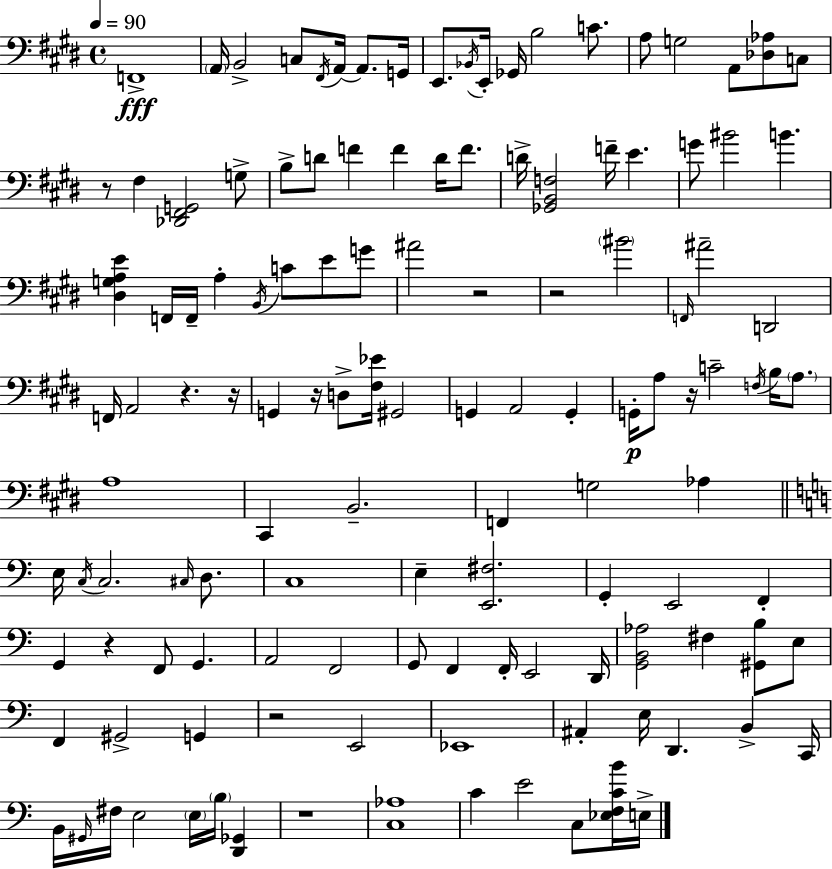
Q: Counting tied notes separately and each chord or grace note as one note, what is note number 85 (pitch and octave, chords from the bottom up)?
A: F2